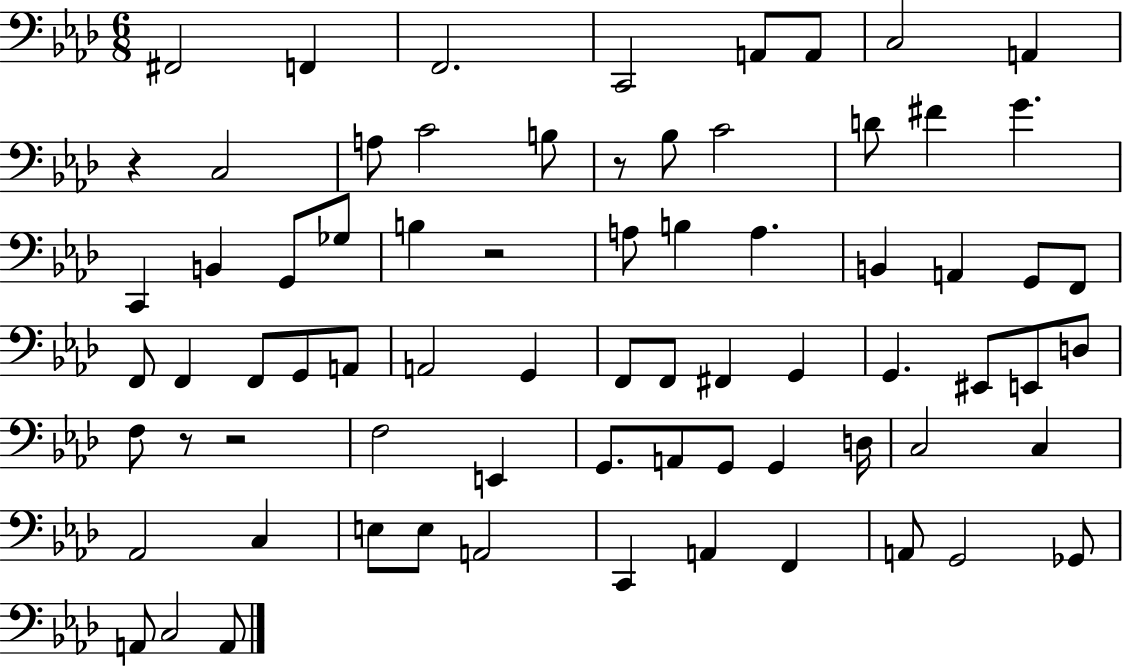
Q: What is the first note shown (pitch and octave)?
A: F#2